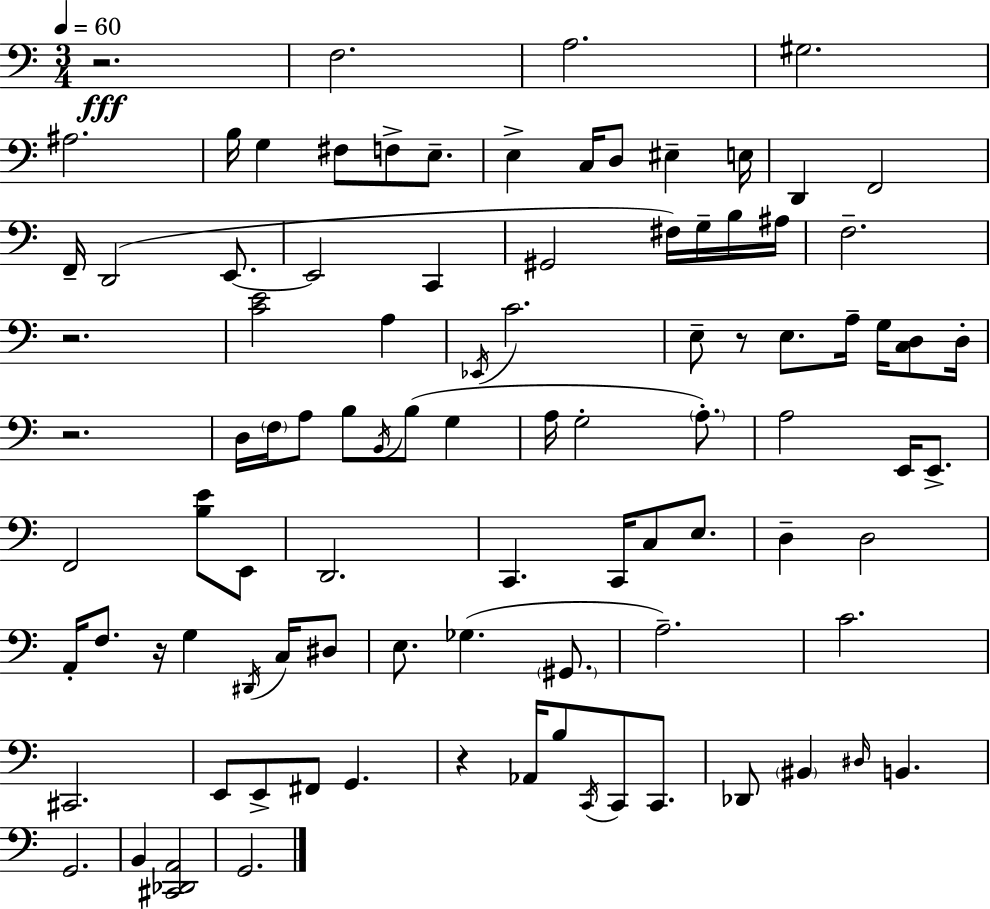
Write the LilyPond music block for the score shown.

{
  \clef bass
  \numericTimeSignature
  \time 3/4
  \key c \major
  \tempo 4 = 60
  r2.\fff | f2. | a2. | gis2. | \break ais2. | b16 g4 fis8 f8-> e8.-- | e4-> c16 d8 eis4-- e16 | d,4 f,2 | \break f,16-- d,2( e,8.~ | e,2 c,4 | gis,2 fis16) g16-- b16 ais16 | f2.-- | \break r2. | <c' e'>2 a4 | \acciaccatura { ees,16 } c'2. | e8-- r8 e8. a16-- g16 <c d>8 d16-. | \break r2. | d16 \parenthesize f16 a8 b8 \acciaccatura { b,16 }( b8 g4 | a16 g2-. \parenthesize a8.-.) | a2 e,16 e,8.-> | \break f,2 <b e'>8 e,8 | d,2. | c,4. c,16 c8 e8. | d4-- d2 | \break a,16-. f8. r16 g4 \acciaccatura { dis,16 } c16 dis8 | e8. ges4.( \parenthesize gis,8. | a2.--) | c'2. | \break cis,2. | e,8 e,8-> fis,8 g,4. | r4 aes,16 b8 \acciaccatura { c,16 } c,8 c,8. | des,8 \parenthesize bis,4 \grace { dis16 } b,4. | \break g,2. | b,4 <cis, des, a,>2 | g,2. | \bar "|."
}